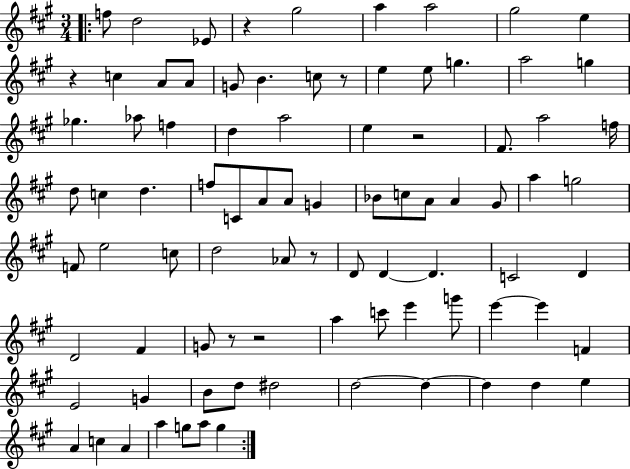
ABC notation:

X:1
T:
M:3/4
L:1/8
K:A
|: =f d4 _E | z2 g4 | a2 a4 | g4 e2 |
z2 =c2 A A | =G B3 =c z | e2 e =g3 | a4 =g2 |
_g3 _a =f2 | d2 a4 | e2 z4 | F3/2 a4 =f/2 |
d =c2 d3 | =f =C A A =G2 | _B =c A A2 G | a2 =g4 |
=F e4 =c | d4 _A z | D D2- D3 | =C4 D2 |
D4 F2 | =G z z4 | a2 =c' e'2 =g' | e'2- e'2 =F2 |
E4 =G2 | B d ^d4 | d4- d2- | d2 d2 e2 |
A2 =c2 A2 | a2 =g a =g2 :|